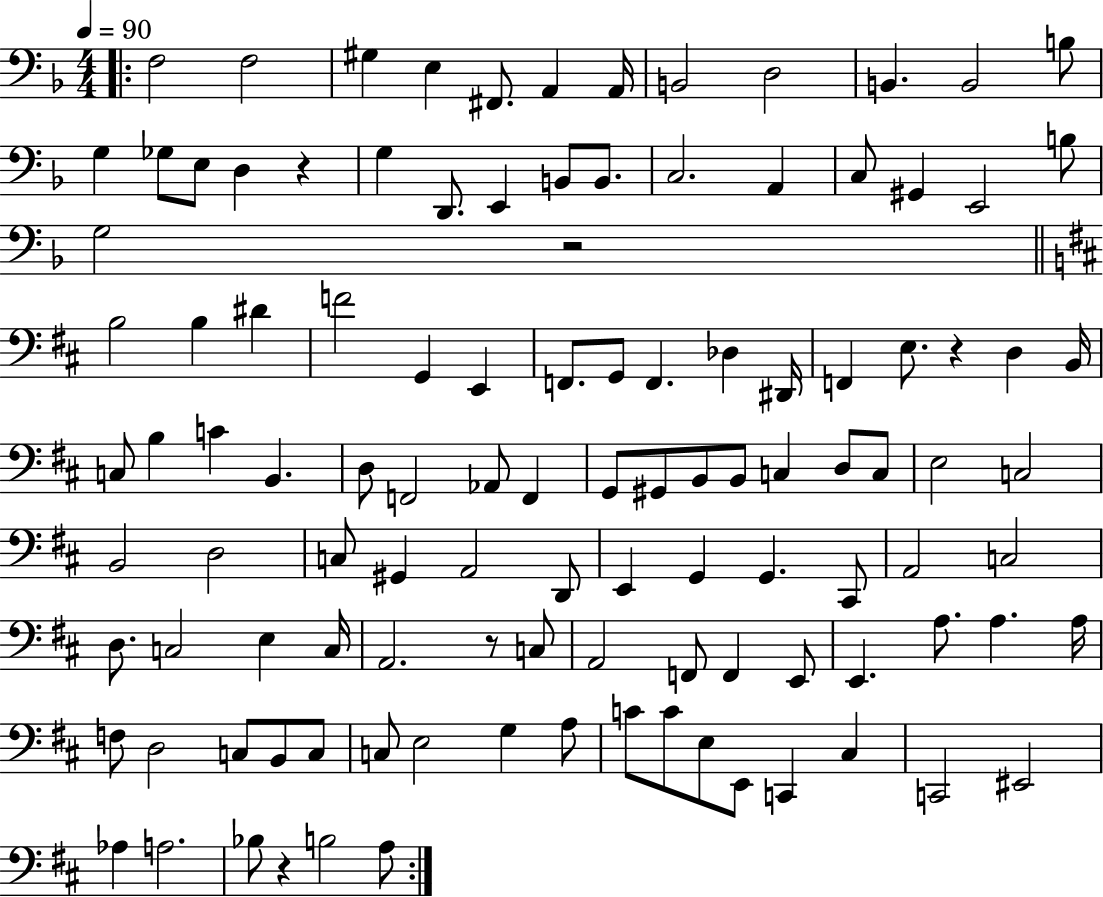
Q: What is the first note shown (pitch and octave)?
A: F3